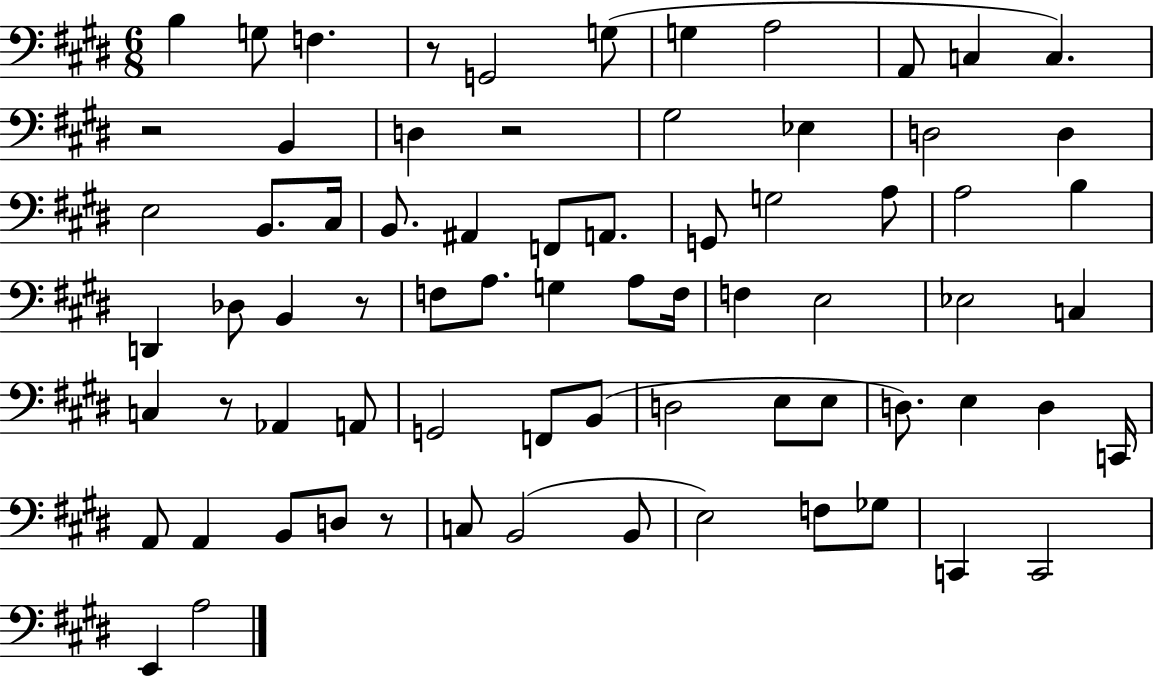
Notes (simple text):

B3/q G3/e F3/q. R/e G2/h G3/e G3/q A3/h A2/e C3/q C3/q. R/h B2/q D3/q R/h G#3/h Eb3/q D3/h D3/q E3/h B2/e. C#3/s B2/e. A#2/q F2/e A2/e. G2/e G3/h A3/e A3/h B3/q D2/q Db3/e B2/q R/e F3/e A3/e. G3/q A3/e F3/s F3/q E3/h Eb3/h C3/q C3/q R/e Ab2/q A2/e G2/h F2/e B2/e D3/h E3/e E3/e D3/e. E3/q D3/q C2/s A2/e A2/q B2/e D3/e R/e C3/e B2/h B2/e E3/h F3/e Gb3/e C2/q C2/h E2/q A3/h